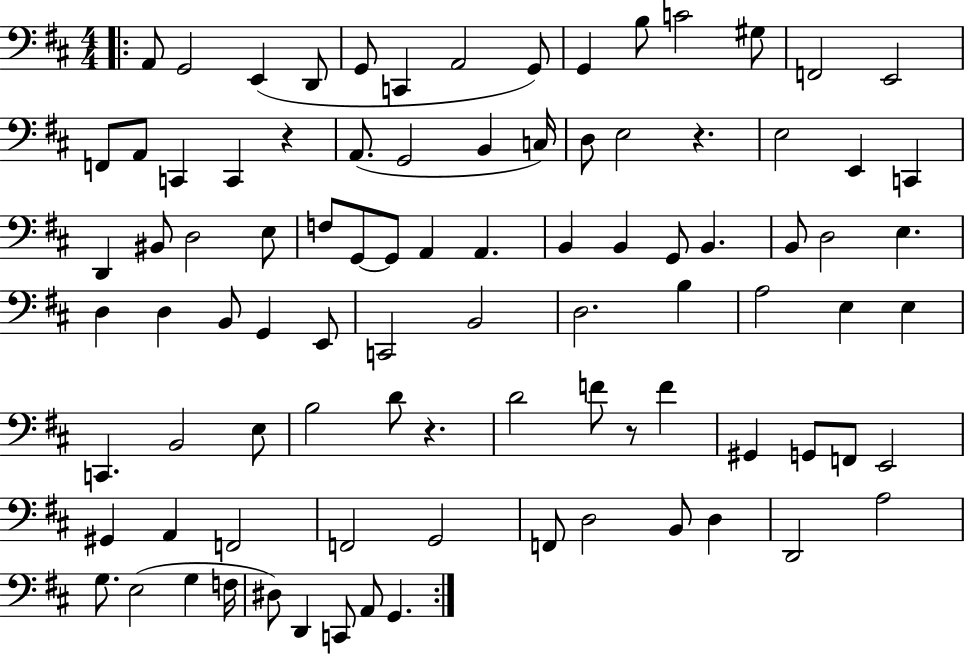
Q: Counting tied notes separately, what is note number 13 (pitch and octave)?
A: F2